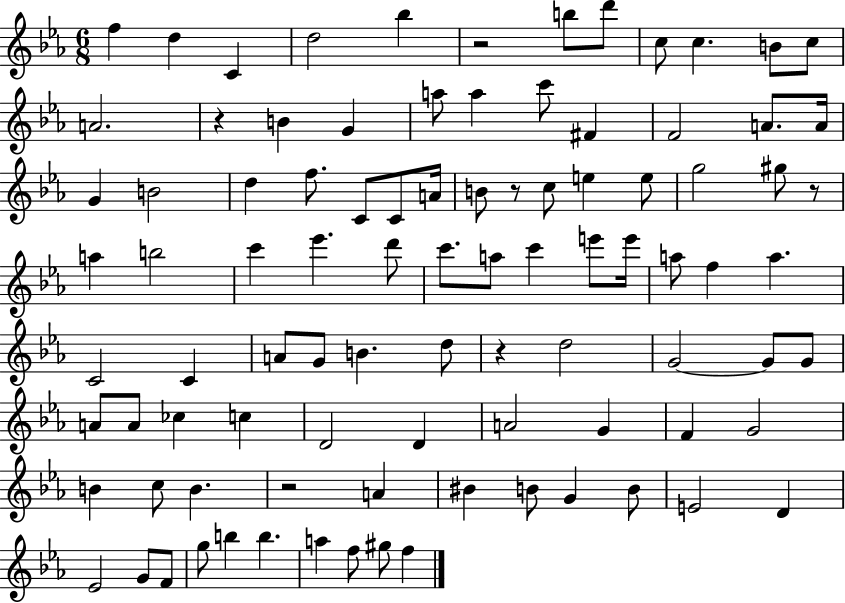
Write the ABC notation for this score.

X:1
T:
M:6/8
L:1/8
K:Eb
f2 d2 C2 | d4 b2 | z4 =b d' | c c3 =B c |
=A6 | z2 =B2 G2 | =a =a2 c' ^F2 | F4 =A3/2 =A/2 |
G2 =B4 | d2 f3/2 C C =A/2 | =B z c =e2 =e | g4 ^g z |
=a2 =b4 | c'2 e'3 d' | c'3/2 =a c'2 =e' =e'/2 | =a f2 =a3 |
C4 C2 | =A G =B3 d | z2 d4 | G4- G G |
=A =A _c2 =c2 | D4 D2 | =A4 G2 | F2 G4 |
=B2 c =B3 | z4 =A2 | ^B2 =B G2 =B | =E4 D2 |
E4 G F | g =b2 =b3 | =a2 f ^g f2 |]